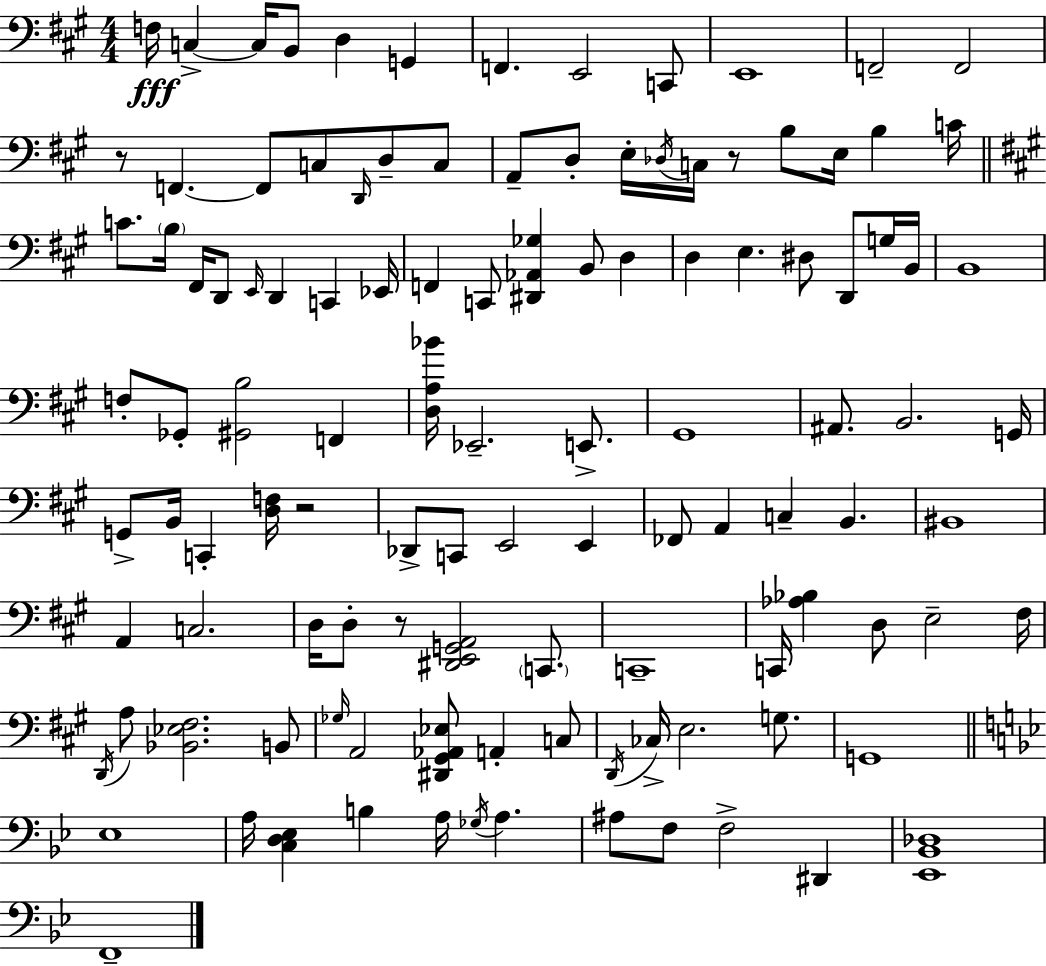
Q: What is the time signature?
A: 4/4